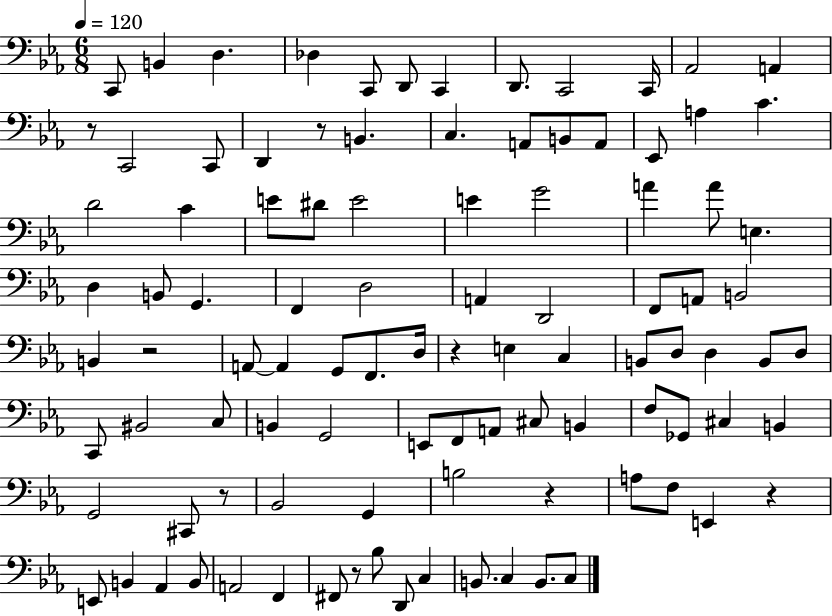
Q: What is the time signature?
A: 6/8